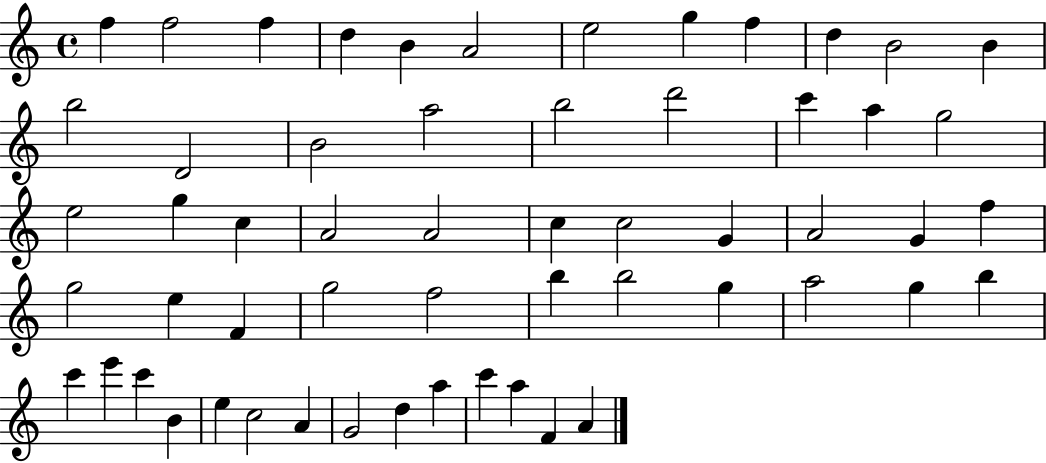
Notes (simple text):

F5/q F5/h F5/q D5/q B4/q A4/h E5/h G5/q F5/q D5/q B4/h B4/q B5/h D4/h B4/h A5/h B5/h D6/h C6/q A5/q G5/h E5/h G5/q C5/q A4/h A4/h C5/q C5/h G4/q A4/h G4/q F5/q G5/h E5/q F4/q G5/h F5/h B5/q B5/h G5/q A5/h G5/q B5/q C6/q E6/q C6/q B4/q E5/q C5/h A4/q G4/h D5/q A5/q C6/q A5/q F4/q A4/q